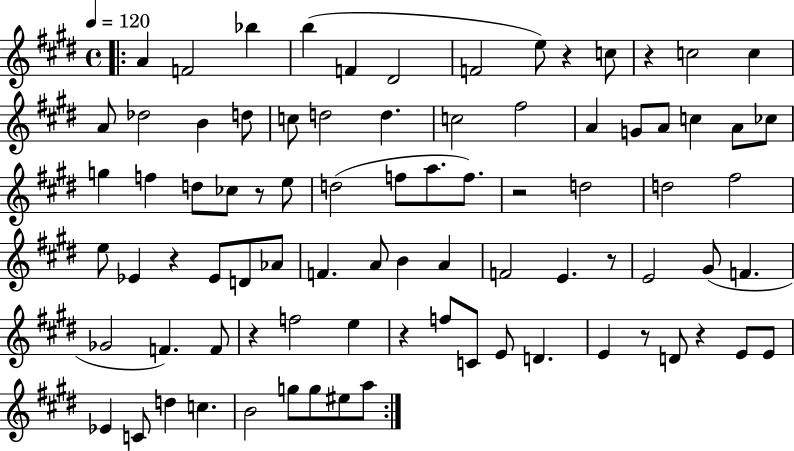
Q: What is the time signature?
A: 4/4